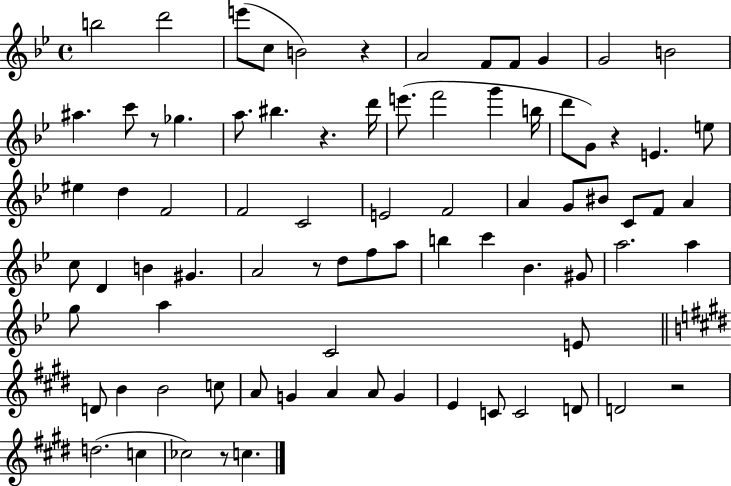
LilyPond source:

{
  \clef treble
  \time 4/4
  \defaultTimeSignature
  \key bes \major
  b''2 d'''2 | e'''8( c''8 b'2) r4 | a'2 f'8 f'8 g'4 | g'2 b'2 | \break ais''4. c'''8 r8 ges''4. | a''8. bis''4. r4. d'''16 | e'''8.( f'''2 g'''4 b''16 | d'''8 g'8) r4 e'4. e''8 | \break eis''4 d''4 f'2 | f'2 c'2 | e'2 f'2 | a'4 g'8 bis'8 c'8 f'8 a'4 | \break c''8 d'4 b'4 gis'4. | a'2 r8 d''8 f''8 a''8 | b''4 c'''4 bes'4. gis'8 | a''2. a''4 | \break g''8 a''4 c'2 e'8 | \bar "||" \break \key e \major d'8 b'4 b'2 c''8 | a'8 g'4 a'4 a'8 g'4 | e'4 c'8 c'2 d'8 | d'2 r2 | \break d''2.( c''4 | ces''2) r8 c''4. | \bar "|."
}